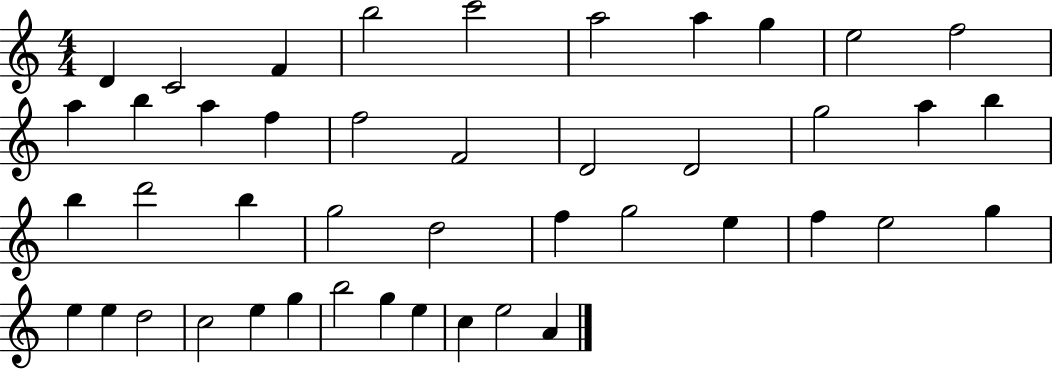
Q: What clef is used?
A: treble